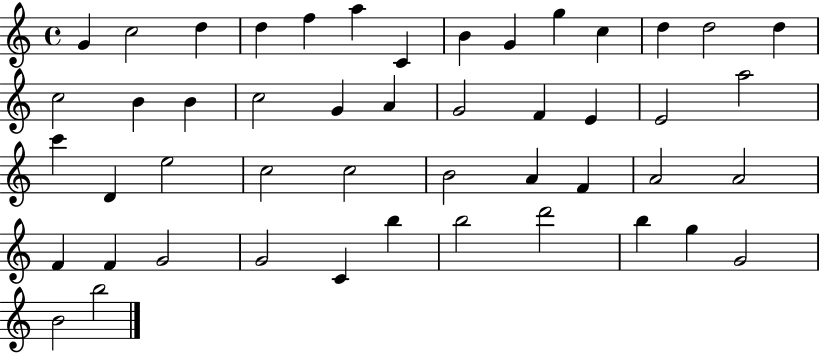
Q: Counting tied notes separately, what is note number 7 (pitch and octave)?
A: C4